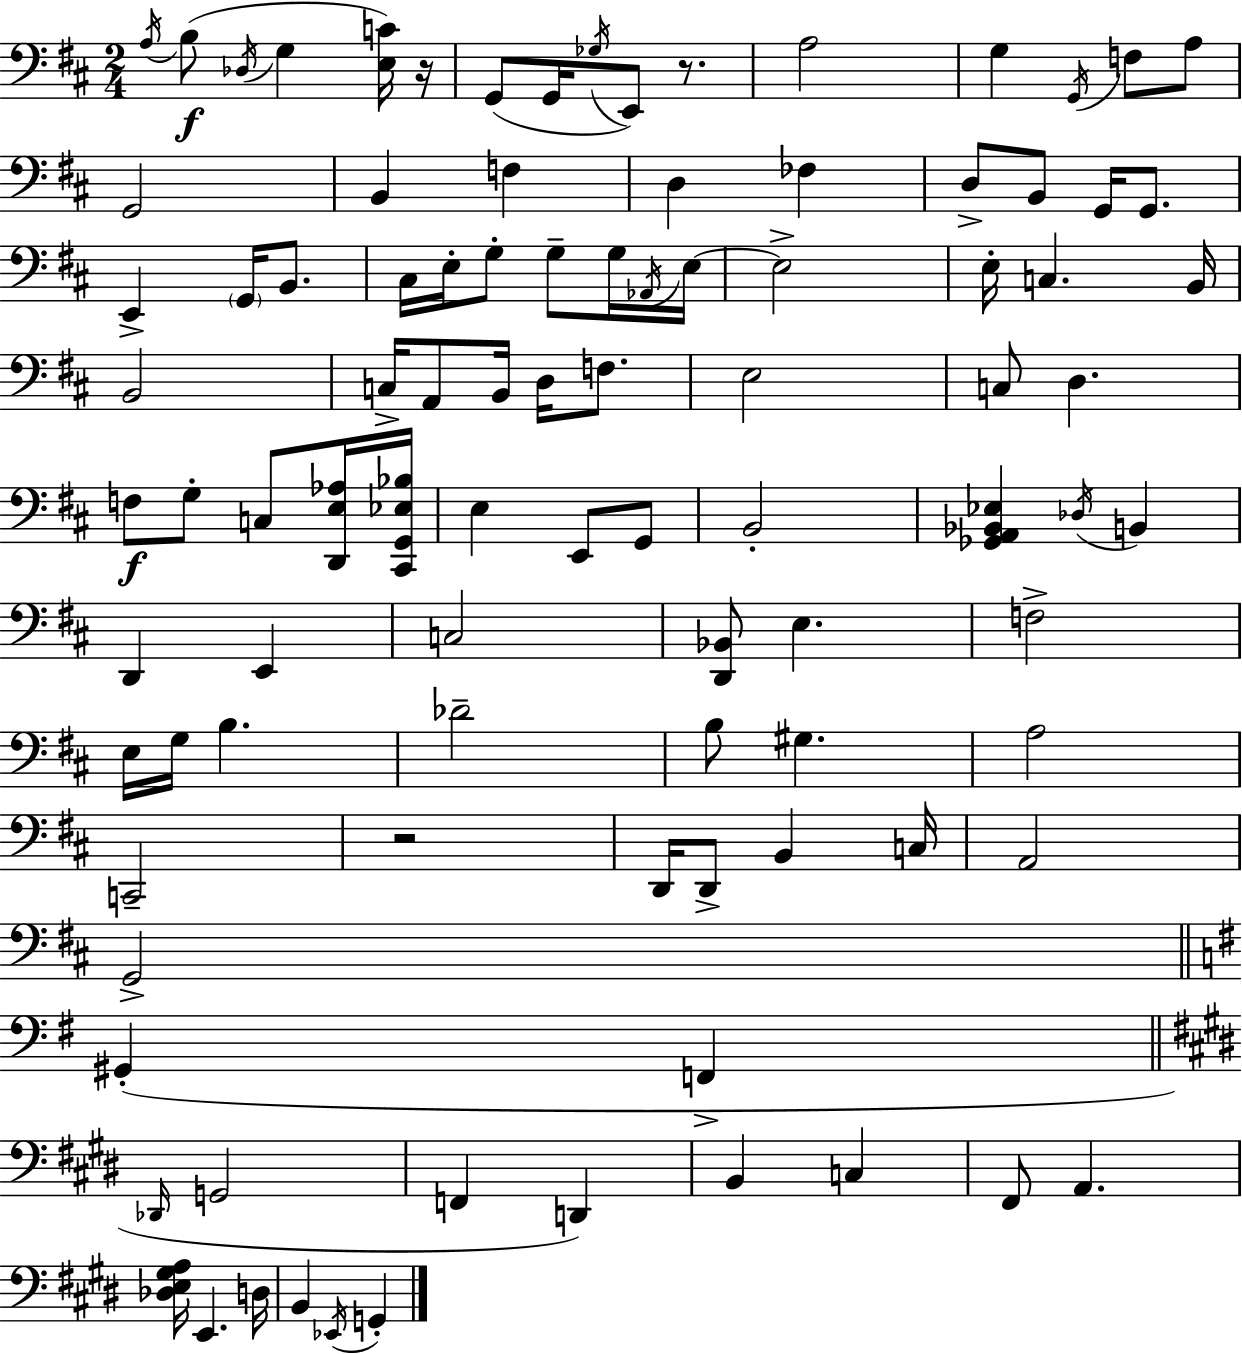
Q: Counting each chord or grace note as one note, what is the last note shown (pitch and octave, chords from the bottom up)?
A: G2